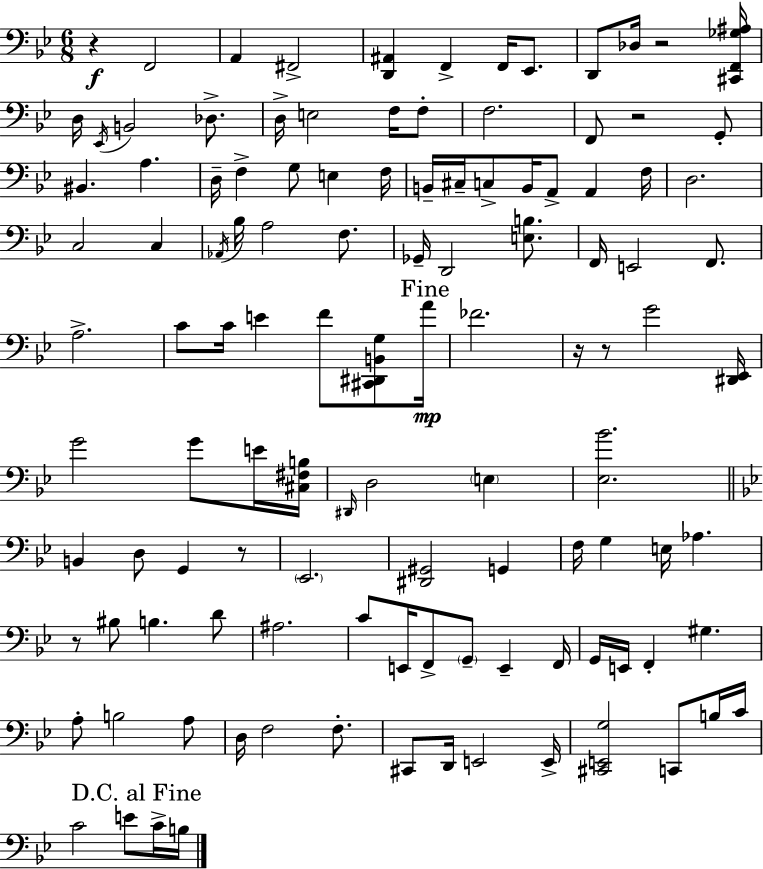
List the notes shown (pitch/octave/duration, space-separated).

R/q F2/h A2/q F#2/h [D2,A#2]/q F2/q F2/s Eb2/e. D2/e Db3/s R/h [C#2,F2,Gb3,A#3]/s D3/s {Eb2/s} B2/h Db3/e. D3/s E3/h F3/s F3/e F3/h. F2/e R/h G2/e B#2/q. A3/q. D3/s F3/q G3/e E3/q F3/s B2/s C#3/s C3/e B2/s A2/e A2/q F3/s D3/h. C3/h C3/q {Ab2/s} Bb3/s A3/h F3/e. Gb2/s D2/h [E3,B3]/e. F2/s E2/h F2/e. A3/h. C4/e C4/s E4/q F4/e [C#2,D#2,B2,G3]/e A4/s Fb4/h. R/s R/e G4/h [D#2,Eb2]/s G4/h G4/e E4/s [C#3,F#3,B3]/s {D#2/s} D3/h E3/q [Eb3,Bb4]/h. B2/q D3/e G2/q R/e Eb2/h. [D#2,G#2]/h G2/q F3/s G3/q E3/s Ab3/q. R/e B#3/e B3/q. D4/e A#3/h. C4/e E2/s F2/e G2/e E2/q F2/s G2/s E2/s F2/q G#3/q. A3/e B3/h A3/e D3/s F3/h F3/e. C#2/e D2/s E2/h E2/s [C#2,E2,G3]/h C2/e B3/s C4/s C4/h E4/e C4/s B3/s